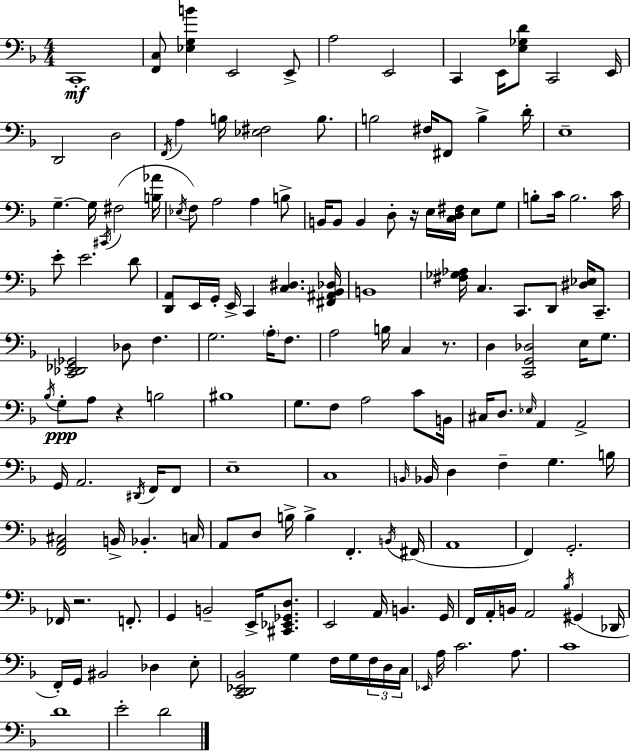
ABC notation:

X:1
T:
M:4/4
L:1/8
K:F clef=bass
!mf!.C,,8 | [F,,C,] [_E,G,=B]2 =E,,4 !accent!=E,, | A,4 E,,4 | C,,2 E,,/2 [E,_G,D] C,,4 E,,/2 |
D,,4 D,4 | {/F,,/2} A,2 =B,/2 [_E,^F,]4 =B,3/2 | =B,4 ^F,/2 ^F,, !accent!=B,2 .D/2 | !tenuto!E,8 |
!tenuto!G,3- G,/2 {/^C,,/2} (^F,4 [=B,_A]/2 | {/_E,/2} F,) A,4 A,2 !accent!=B, | =B,,/2 =B,, =B,,2 .D, z/2 E,/2 [C,D,^F,]/2 E, G, | .=B, C/2 =B,6 C/2 |
.E E6 D | [D,,A,,] E,,/2 .G,,/2 !accent!E,,/2 C,,2 [C,^D,]3 [^F,,^A,,B,,_D,]/2 | =B,,8 | [^F,_G,_A,]/2 C,3 C,,3/2 D,, [^D,_E,]/2 !tenuto!C,,3/2 |
[C,,_D,,_E,,_G,,]4 _D, F,3 | G,6 .A,/2 F,3/2 | A,4 =B,/2 C,2 z3/2 | D,2 [C,,G,,_D,]4 E,/2 G,3/2 |
{/B,/2} !ppp!.G, A, z2 =B,4 | ^B,8 | G,3/2 F, A,4 C =B,,/2 | ^C,/2 D,3/2 {_E,/2} A,,2 !accent!A,,4 |
G,,/2 A,,6 {/^D,,/2} F,,/2 F,, | !tenuto!E,8 | C,8 | {=B,,/2} _B,,/2 D,2 !tenuto!F,2 G,3 =B,/2 |
[F,,A,,^C,]4 !accent!=B,,/2 ._B,,3 =C,/2 | A,, D, !accent!=B,/2 !accent!=B,2 .F,,3 {/=B,,/2} (^F,,/2 | A,,8 | F,,2) .G,,6 |
_F,,/2 z6 .=F,,3/2 | G,,2 !tenuto!=B,,4 !accent!E,,/2 [^C,,_E,,_G,,D,]3/2 | E,,4 A,,/2 =B,,3 G,,/2 | F,,/2 .A,,/2 =B,,/2 A,,4 {/_B,/2} (^G,,2 _D,,/2 |
.F,,/2) G,,/2 ^B,,4 _D,2 .E, | [C,,D,,_E,,B,,]4 G,2 F,/2 G,/2 (3F,/2 D,/2 C,/2 | {_E,,/2} A,/2 C6 A,3/2 | C8 |
D8 | .E4 D4 |]